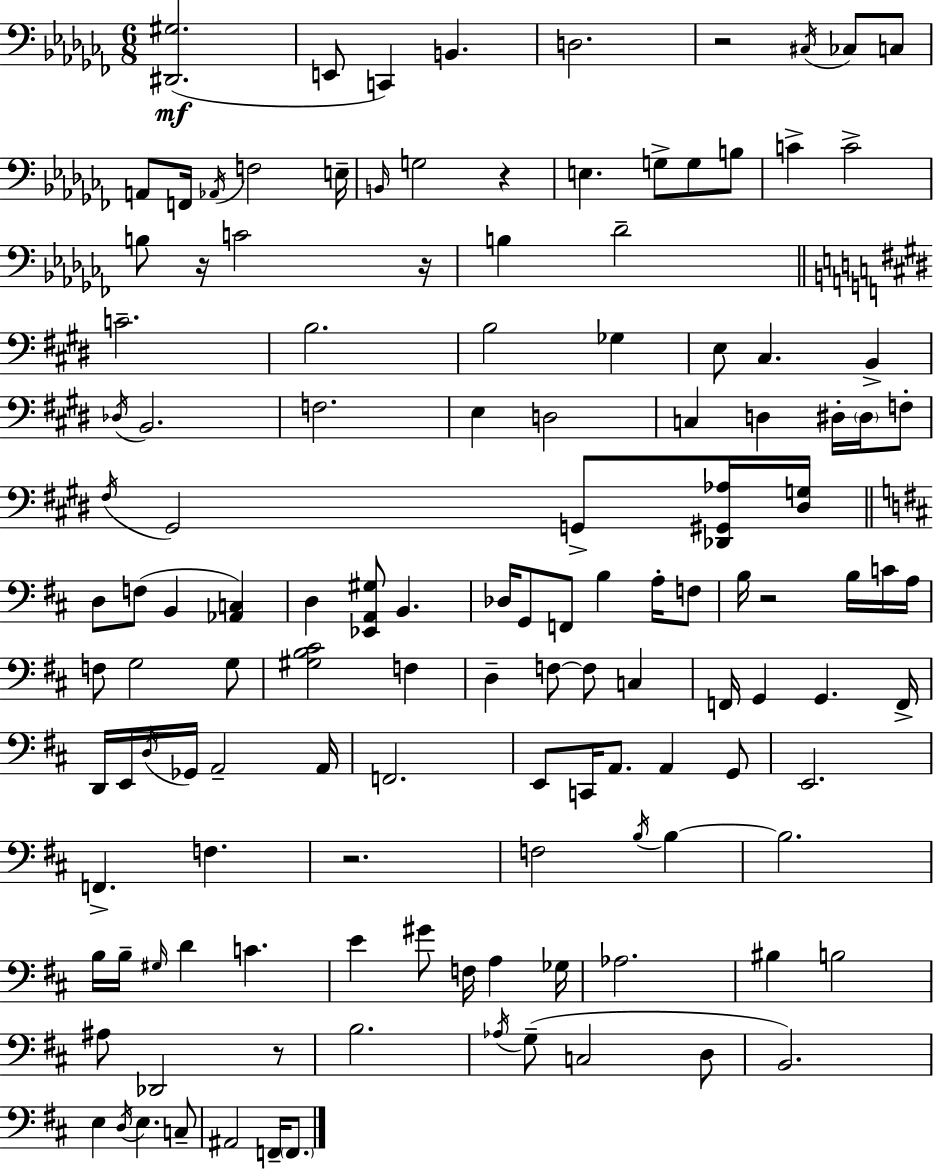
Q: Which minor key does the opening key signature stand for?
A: Ab minor